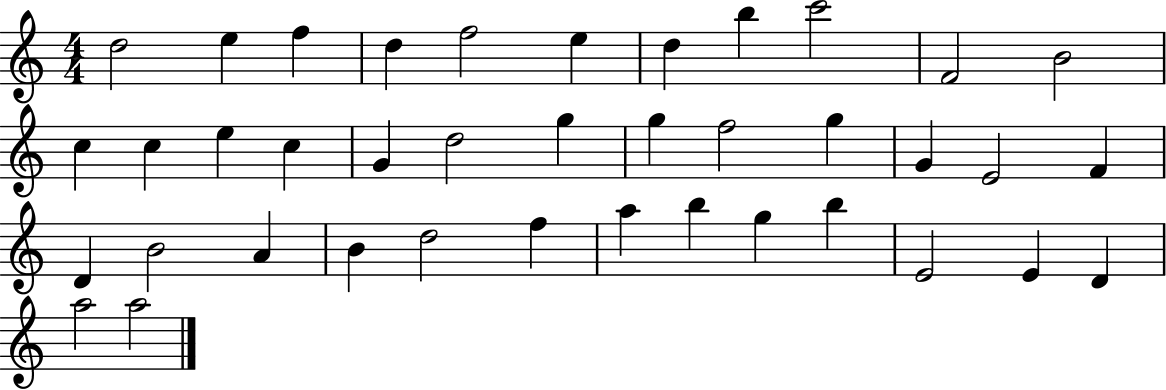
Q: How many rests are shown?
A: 0